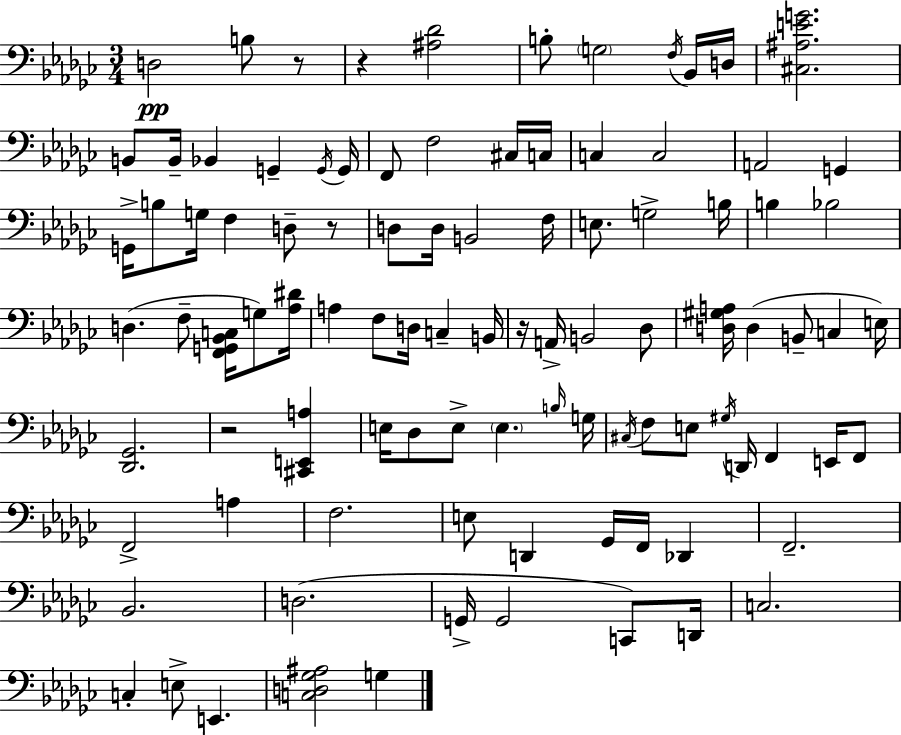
D3/h B3/e R/e R/q [A#3,Db4]/h B3/e G3/h {F3/s} Bb2/s D3/s [C#3,A#3,E4,G4]/h. B2/e B2/s Bb2/q G2/q {G2/s} G2/s F2/e F3/h C#3/s C3/s C3/q C3/h A2/h G2/q G2/s B3/e G3/s F3/q D3/e R/e D3/e D3/s B2/h F3/s E3/e. G3/h B3/s B3/q Bb3/h D3/q. F3/e [F2,G2,Bb2,C3]/s G3/e [Ab3,D#4]/s A3/q F3/e D3/s C3/q B2/s R/s A2/s B2/h Db3/e [D3,G#3,A3]/s D3/q B2/e C3/q E3/s [Db2,Gb2]/h. R/h [C#2,E2,A3]/q E3/s Db3/e E3/e E3/q. {B3/s} G3/s {C#3/s} F3/e E3/e {G#3/s} D2/s F2/q E2/s F2/e F2/h A3/q F3/h. E3/e D2/q Gb2/s F2/s Db2/q F2/h. Bb2/h. D3/h. G2/s G2/h C2/e D2/s C3/h. C3/q E3/e E2/q. [C3,D3,Gb3,A#3]/h G3/q